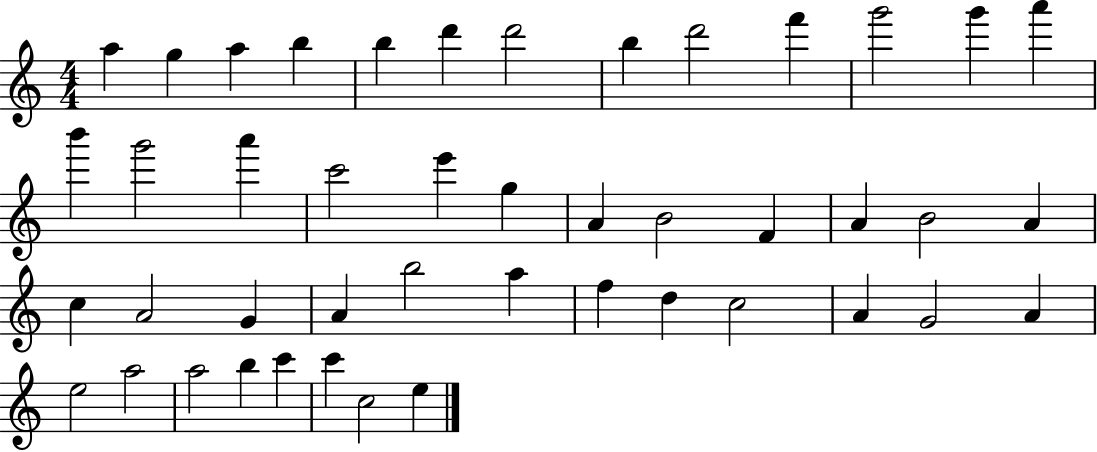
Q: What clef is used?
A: treble